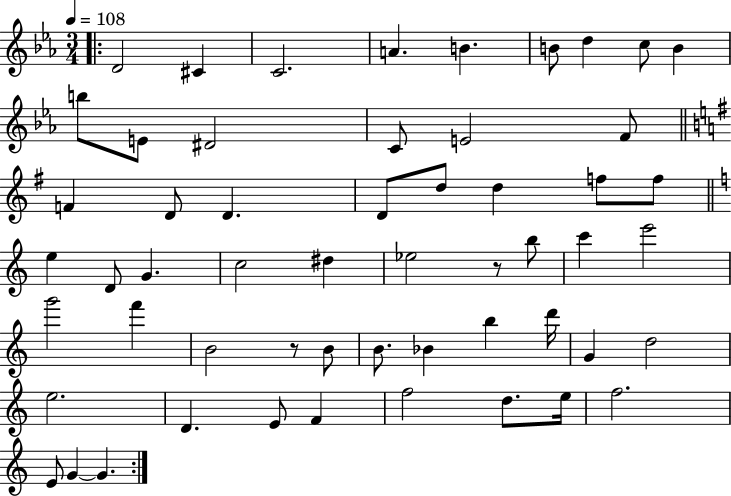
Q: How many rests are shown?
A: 2